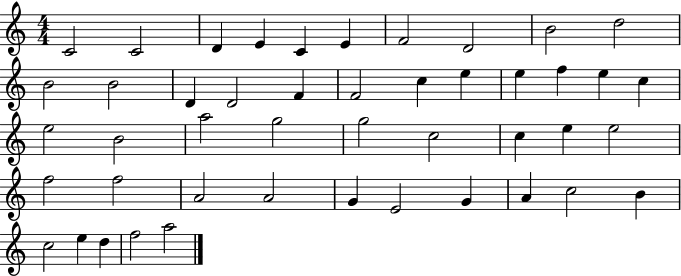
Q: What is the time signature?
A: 4/4